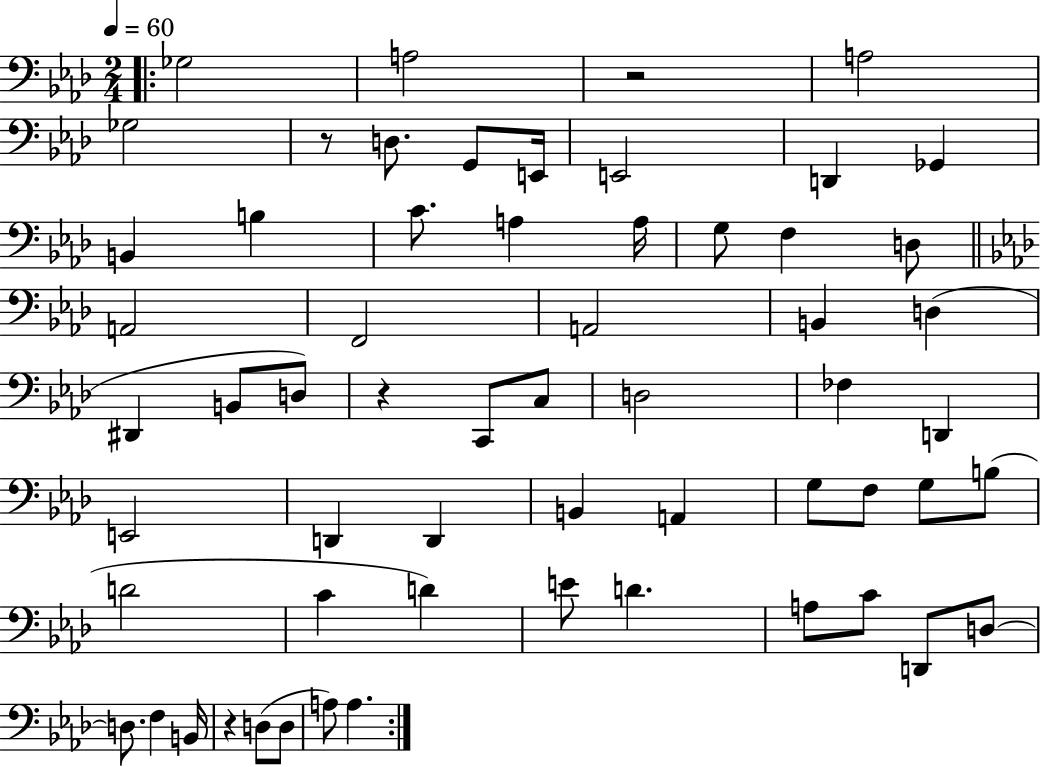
Gb3/h A3/h R/h A3/h Gb3/h R/e D3/e. G2/e E2/s E2/h D2/q Gb2/q B2/q B3/q C4/e. A3/q A3/s G3/e F3/q D3/e A2/h F2/h A2/h B2/q D3/q D#2/q B2/e D3/e R/q C2/e C3/e D3/h Fb3/q D2/q E2/h D2/q D2/q B2/q A2/q G3/e F3/e G3/e B3/e D4/h C4/q D4/q E4/e D4/q. A3/e C4/e D2/e D3/e D3/e. F3/q B2/s R/q D3/e D3/e A3/e A3/q.